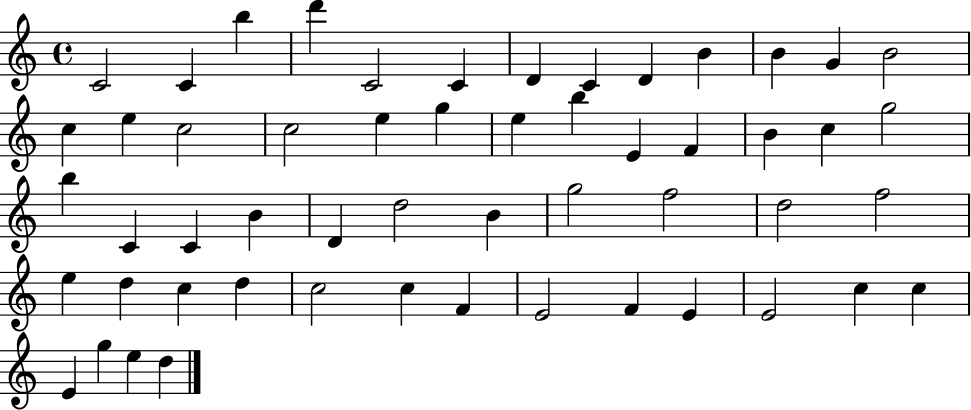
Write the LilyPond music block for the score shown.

{
  \clef treble
  \time 4/4
  \defaultTimeSignature
  \key c \major
  c'2 c'4 b''4 | d'''4 c'2 c'4 | d'4 c'4 d'4 b'4 | b'4 g'4 b'2 | \break c''4 e''4 c''2 | c''2 e''4 g''4 | e''4 b''4 e'4 f'4 | b'4 c''4 g''2 | \break b''4 c'4 c'4 b'4 | d'4 d''2 b'4 | g''2 f''2 | d''2 f''2 | \break e''4 d''4 c''4 d''4 | c''2 c''4 f'4 | e'2 f'4 e'4 | e'2 c''4 c''4 | \break e'4 g''4 e''4 d''4 | \bar "|."
}